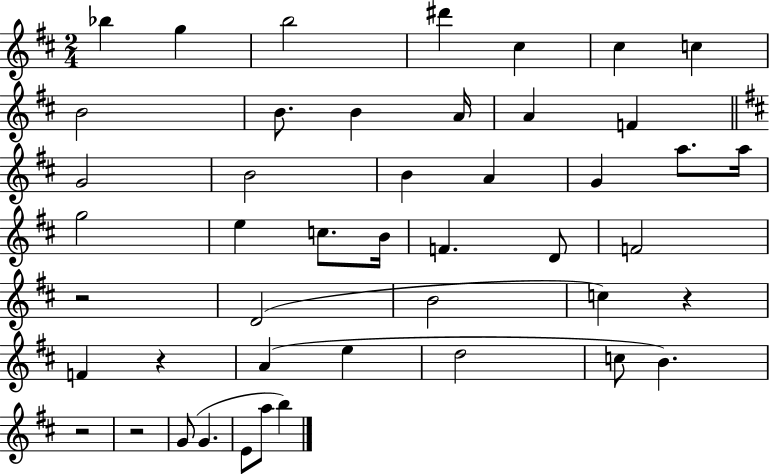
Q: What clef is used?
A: treble